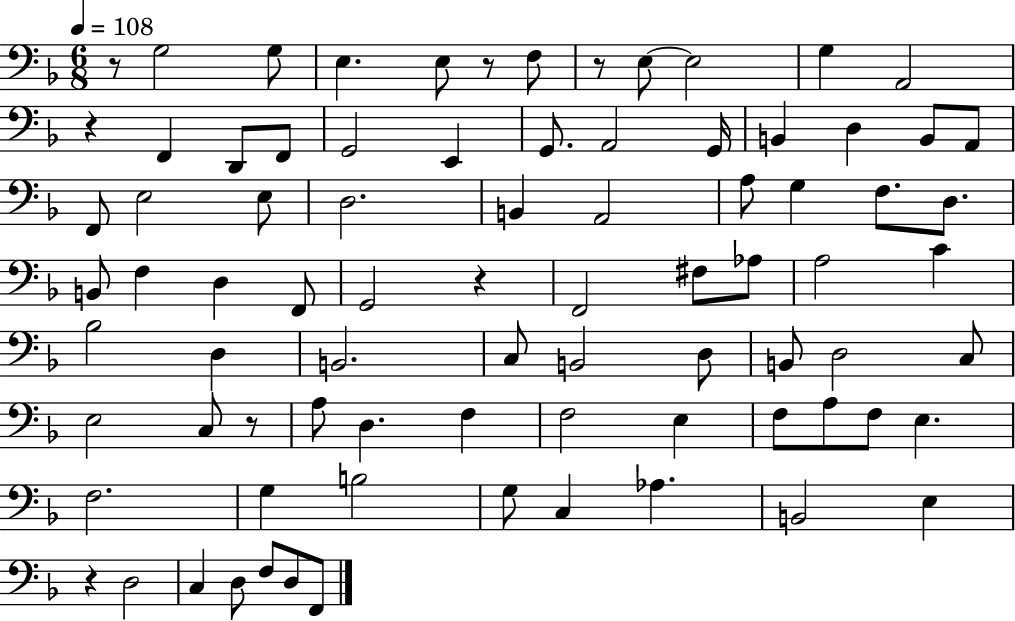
R/e G3/h G3/e E3/q. E3/e R/e F3/e R/e E3/e E3/h G3/q A2/h R/q F2/q D2/e F2/e G2/h E2/q G2/e. A2/h G2/s B2/q D3/q B2/e A2/e F2/e E3/h E3/e D3/h. B2/q A2/h A3/e G3/q F3/e. D3/e. B2/e F3/q D3/q F2/e G2/h R/q F2/h F#3/e Ab3/e A3/h C4/q Bb3/h D3/q B2/h. C3/e B2/h D3/e B2/e D3/h C3/e E3/h C3/e R/e A3/e D3/q. F3/q F3/h E3/q F3/e A3/e F3/e E3/q. F3/h. G3/q B3/h G3/e C3/q Ab3/q. B2/h E3/q R/q D3/h C3/q D3/e F3/e D3/e F2/e